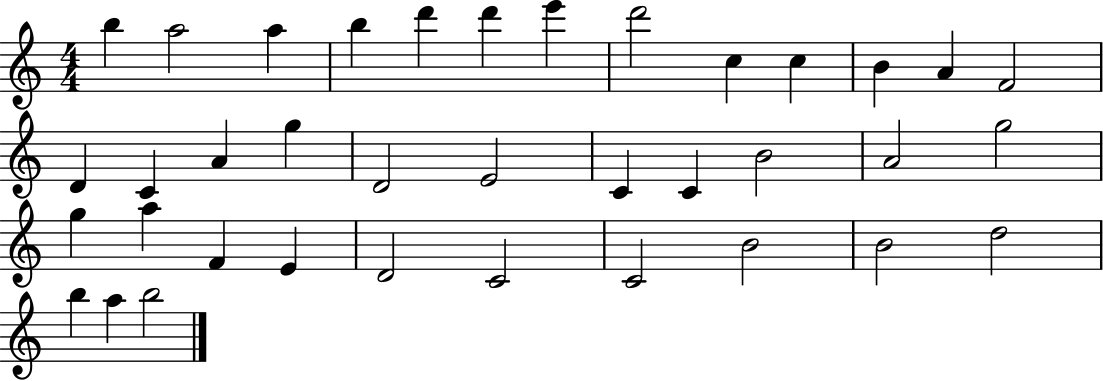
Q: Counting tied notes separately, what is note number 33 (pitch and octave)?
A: B4